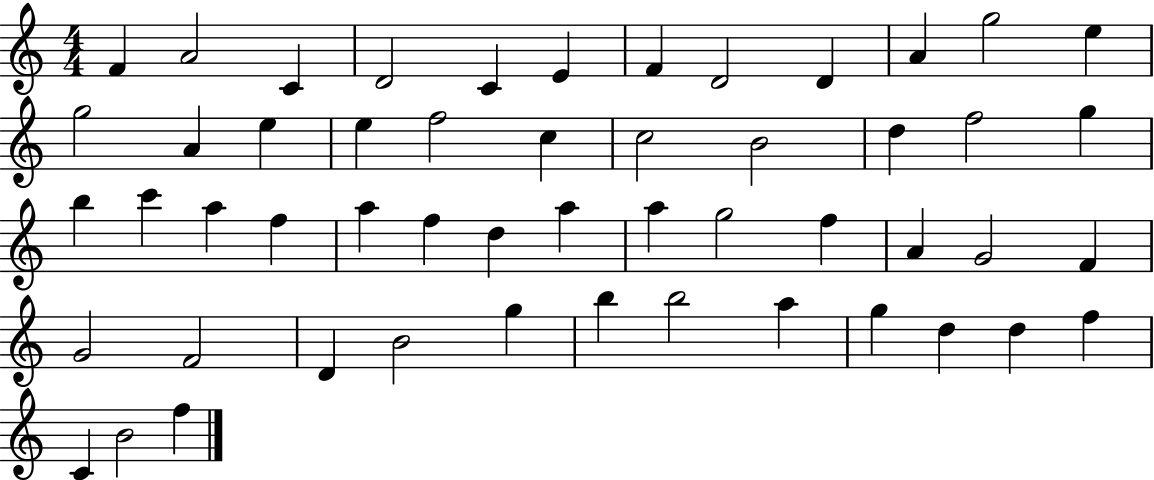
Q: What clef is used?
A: treble